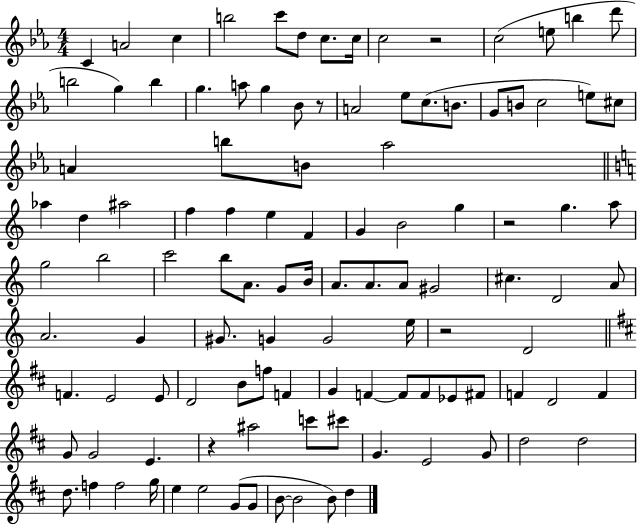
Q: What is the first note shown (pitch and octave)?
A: C4